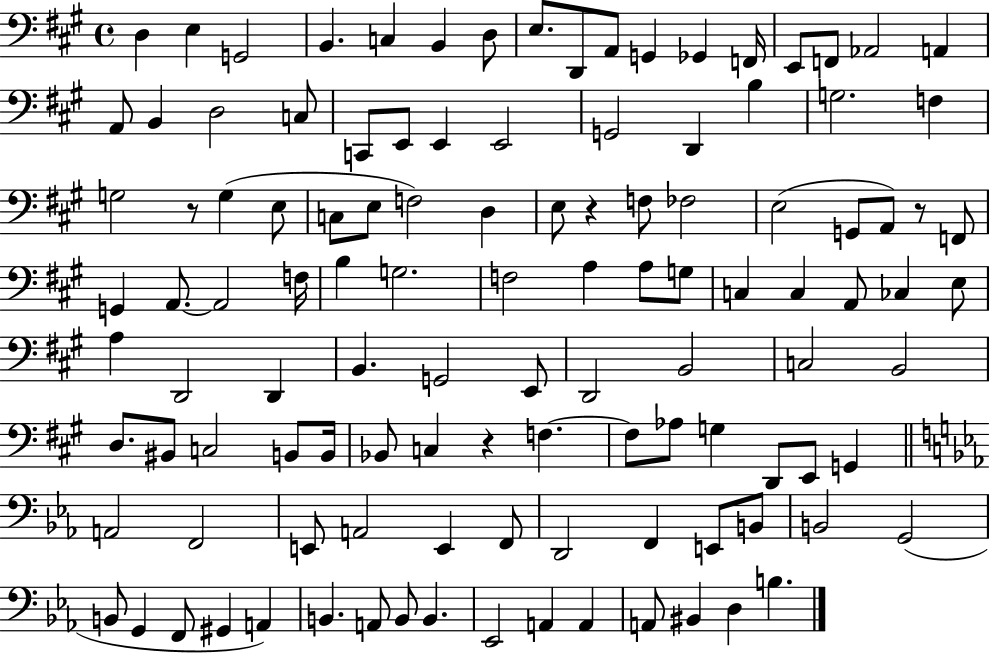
X:1
T:
M:C
L:1/8
K:A clef=bass
D,2 E,2 =G,,4 | B,,3 =C,2 B,,2 D, | E,3/2 D,, A,, =G,,2 _G,,2 =F,,/2 | E,, =F,, _A,,4 =A,,2 |
A,, B,,2 D,4 =C, | =C,, E,, E,,2 E,,4 | =G,,4 D,,2 B,2 | =G,6 =F,2 |
=G,4 z (=G,2 E, | =C, E, =F,4) D,2 | E, z2 =F, _F,4 | (E,4 =G,, A,,) z =F,, |
=G,,2 A,,3/2- A,,4 =F,/2 | B,2 =G,6 | =F,4 A,2 A, =G, | =C,2 =C,2 A,, _C,2 E, |
A,2 D,,4 D,,2 | B,,3 =G,,4 E,, | D,,4 B,,4 | =C,4 B,,4 |
D,3/2 ^B,, =C,4 =B,, =B,,/2 | _B,, =C,2 z2 =F,3- | =F, _A, =G,2 D,, E,, =G,,2 ||
K:Eb clef=bass
=A,,4 F,,4 | =E,, =A,,4 =E,,2 F,, | D,,4 F,,2 =E,, =B,, | =B,,4 (G,,4 |
=B,, G,,2 F,, ^G,,2 =A,,2) | =B,,3 =A,, =B,, =B,,3 | E,,4 =A,,2 =A,,2 | =A,, ^B,,2 D,2 =B,3 |]